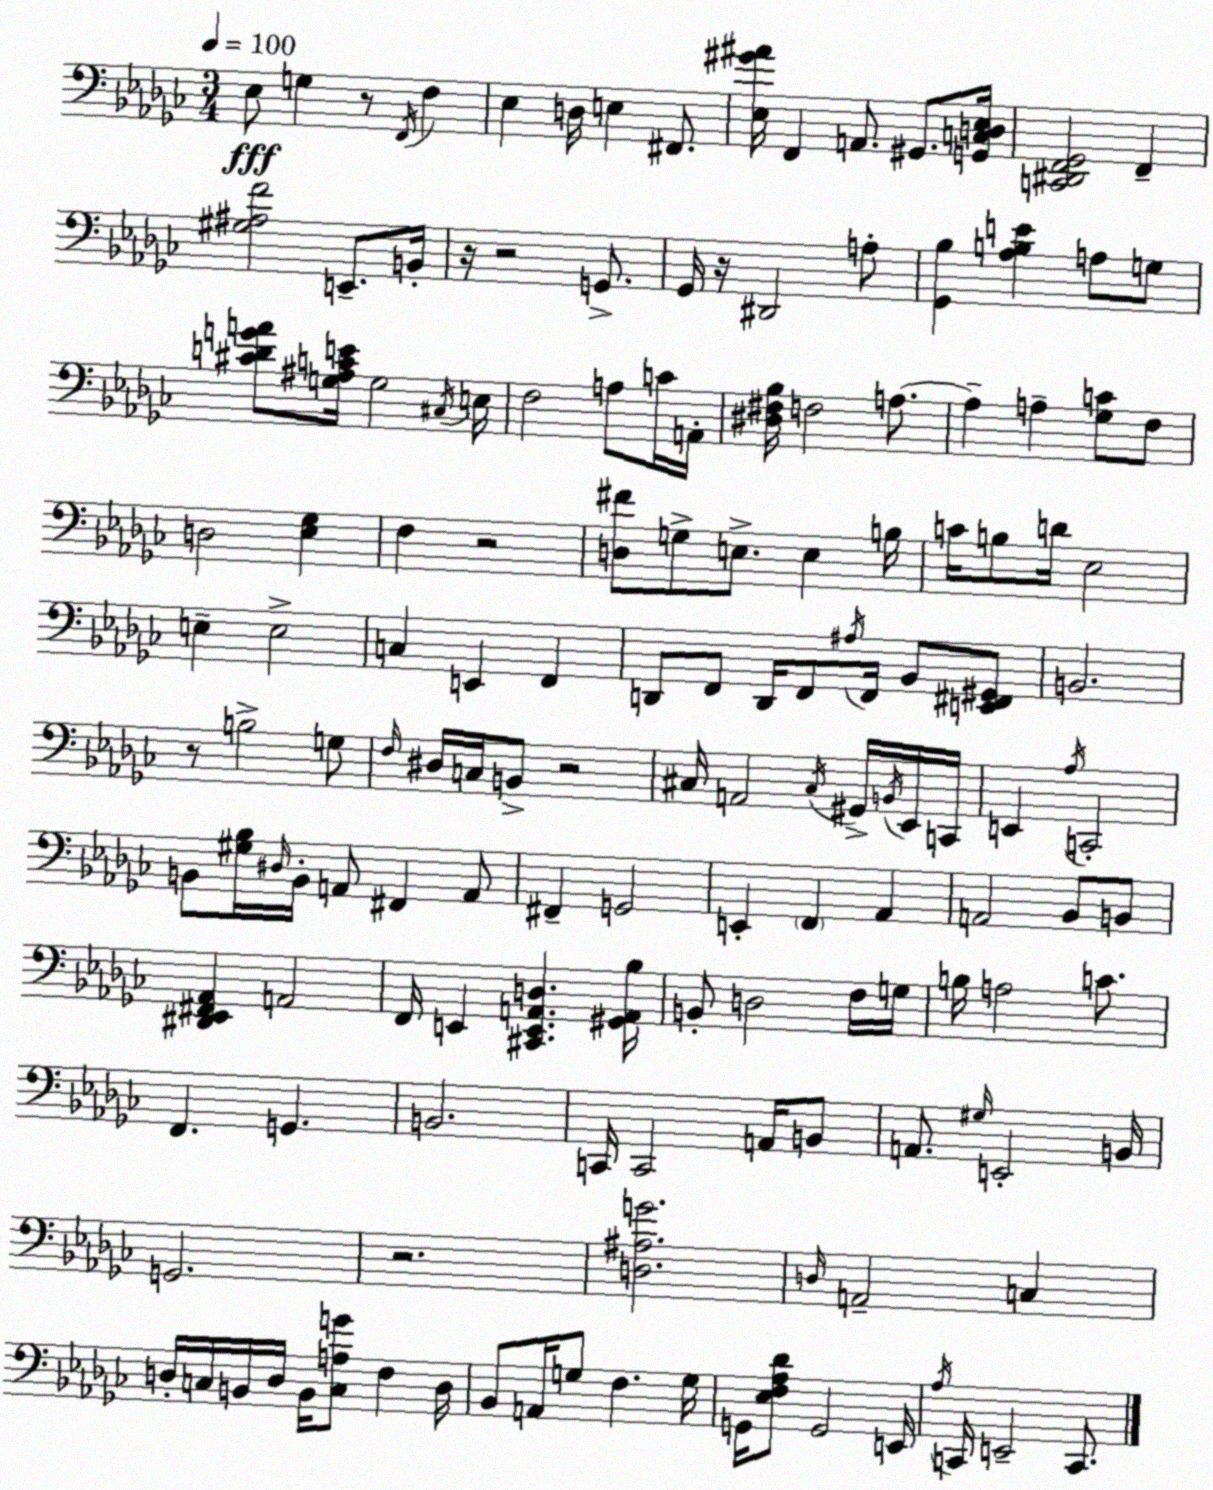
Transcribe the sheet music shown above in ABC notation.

X:1
T:
M:3/4
L:1/8
Q:1/4=100
K:Ebm clef=bass
!fff!E, =G,2 z {/F,,/2} F,2 | E,2 =D,/2 =E,2 ^F,,3/2 | [E,^G^A]/2 F,,2 =A,,3/2 ^G,,3/2 [=G,,=C,=D,E,]/2 | [=C,,^D,,F,,G,,]4 !tenuto!F,,2 |
[^G,^A,F]4 !tenuto!=E,,3/2 .=B,,/2 | z/2 z4 !accent!=G,,3/2 | G,,/2 z/2 ^D,,4 .=A, | [G,,B,]2 [A,=B,=E]2 =A, =G, |
[^C=D=G=A] [=G,^A,=C=E]/2 =G,4 {/^C,/2} =E,/2 | F,4 =A, =C/2 .=A,,/2 | [^D,^F,B,]/2 =F,4 =A,3/2- | !tenuto!=A,2 !tenuto!=A,2 [G,=C] F, |
=D,4 [E,G,]2 | F,2 z4 | [=D,^F] !accent!=G, !accent!=E,3/2 =E,2 =B,/2 | =C/2 =B, =D/2 E,4 |
!tenuto!=E,2 !accent!=E,4 | =C,2 =E,,2 F,,2 | =D,, F,, =D,,/2 F,, {/^A,/2} F,,/2 B,, [=E,,^F,,^G,,] | =B,,6 |
z !accent!=B,4 =G, | {F,/2} ^D,/2 =C,/2 !accent!=B,, z4 | ^C,/2 =A,,4 {/^C,/2} !accent!^G,,/2 {/=B,,/2} E,,/2 =C,,/2 | =E,,2 {/A,/2} .=C,,4 |
=B,, [^G,_B,]/2 {^D,/2} .=B,,/2 =A,, ^F,,2 =A,, | !tenuto!^F,,2 =G,,4 | .=E,,2 F,,2 A,,2 | =A,,4 B,, =B,, |
[^D,,E,,^F,,A,,]2 =A,,4 | F,,/2 =E,,2 [^C,,=E,,=A,,=D,]3 [^G,,=A,,B,]/2 | .=B,, =D,4 F,/2 =G,/2 | =B,/2 =A,4 =C3/2 |
F,,3 =G,,3 | =B,,6 | =C,,/2 =C,,4 =A,,/2 =B,, | =A,,3/2 {^G,/2} .=E,,4 =B,,/2 |
=G,,6 | z6 | [=D,^A,=G]6 | {=D,/2} !tenuto!=A,,4 =C,2 |
.=D,/2 =C,/2 =B,,/2 =D,/2 =B,,/2 [=C,=A,=G] F,2 =D,/2 | B,, =A,,/2 =G, F,3 =G,/2 | =G,,/2 [E,F,A,D] =G,,4 =E,,/2 | {/A,/2} =C,,/2 !tenuto!=E,,4 =C,,3/2 |]